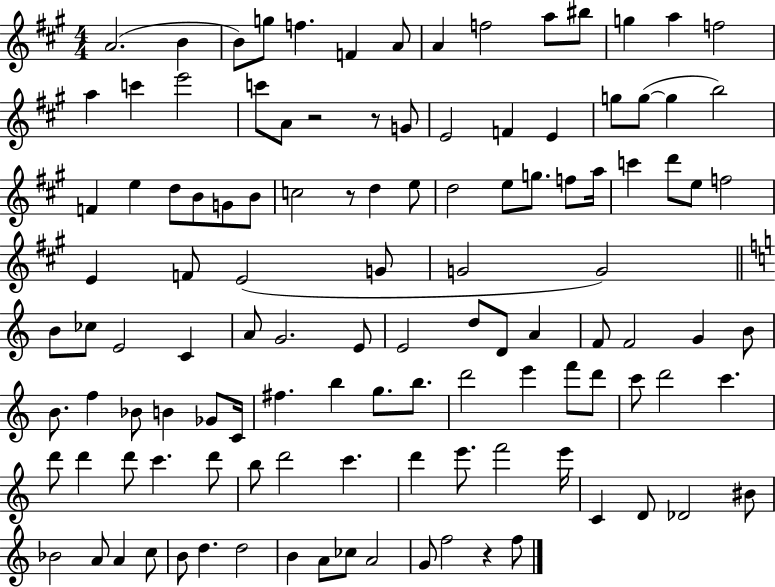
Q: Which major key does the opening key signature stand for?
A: A major